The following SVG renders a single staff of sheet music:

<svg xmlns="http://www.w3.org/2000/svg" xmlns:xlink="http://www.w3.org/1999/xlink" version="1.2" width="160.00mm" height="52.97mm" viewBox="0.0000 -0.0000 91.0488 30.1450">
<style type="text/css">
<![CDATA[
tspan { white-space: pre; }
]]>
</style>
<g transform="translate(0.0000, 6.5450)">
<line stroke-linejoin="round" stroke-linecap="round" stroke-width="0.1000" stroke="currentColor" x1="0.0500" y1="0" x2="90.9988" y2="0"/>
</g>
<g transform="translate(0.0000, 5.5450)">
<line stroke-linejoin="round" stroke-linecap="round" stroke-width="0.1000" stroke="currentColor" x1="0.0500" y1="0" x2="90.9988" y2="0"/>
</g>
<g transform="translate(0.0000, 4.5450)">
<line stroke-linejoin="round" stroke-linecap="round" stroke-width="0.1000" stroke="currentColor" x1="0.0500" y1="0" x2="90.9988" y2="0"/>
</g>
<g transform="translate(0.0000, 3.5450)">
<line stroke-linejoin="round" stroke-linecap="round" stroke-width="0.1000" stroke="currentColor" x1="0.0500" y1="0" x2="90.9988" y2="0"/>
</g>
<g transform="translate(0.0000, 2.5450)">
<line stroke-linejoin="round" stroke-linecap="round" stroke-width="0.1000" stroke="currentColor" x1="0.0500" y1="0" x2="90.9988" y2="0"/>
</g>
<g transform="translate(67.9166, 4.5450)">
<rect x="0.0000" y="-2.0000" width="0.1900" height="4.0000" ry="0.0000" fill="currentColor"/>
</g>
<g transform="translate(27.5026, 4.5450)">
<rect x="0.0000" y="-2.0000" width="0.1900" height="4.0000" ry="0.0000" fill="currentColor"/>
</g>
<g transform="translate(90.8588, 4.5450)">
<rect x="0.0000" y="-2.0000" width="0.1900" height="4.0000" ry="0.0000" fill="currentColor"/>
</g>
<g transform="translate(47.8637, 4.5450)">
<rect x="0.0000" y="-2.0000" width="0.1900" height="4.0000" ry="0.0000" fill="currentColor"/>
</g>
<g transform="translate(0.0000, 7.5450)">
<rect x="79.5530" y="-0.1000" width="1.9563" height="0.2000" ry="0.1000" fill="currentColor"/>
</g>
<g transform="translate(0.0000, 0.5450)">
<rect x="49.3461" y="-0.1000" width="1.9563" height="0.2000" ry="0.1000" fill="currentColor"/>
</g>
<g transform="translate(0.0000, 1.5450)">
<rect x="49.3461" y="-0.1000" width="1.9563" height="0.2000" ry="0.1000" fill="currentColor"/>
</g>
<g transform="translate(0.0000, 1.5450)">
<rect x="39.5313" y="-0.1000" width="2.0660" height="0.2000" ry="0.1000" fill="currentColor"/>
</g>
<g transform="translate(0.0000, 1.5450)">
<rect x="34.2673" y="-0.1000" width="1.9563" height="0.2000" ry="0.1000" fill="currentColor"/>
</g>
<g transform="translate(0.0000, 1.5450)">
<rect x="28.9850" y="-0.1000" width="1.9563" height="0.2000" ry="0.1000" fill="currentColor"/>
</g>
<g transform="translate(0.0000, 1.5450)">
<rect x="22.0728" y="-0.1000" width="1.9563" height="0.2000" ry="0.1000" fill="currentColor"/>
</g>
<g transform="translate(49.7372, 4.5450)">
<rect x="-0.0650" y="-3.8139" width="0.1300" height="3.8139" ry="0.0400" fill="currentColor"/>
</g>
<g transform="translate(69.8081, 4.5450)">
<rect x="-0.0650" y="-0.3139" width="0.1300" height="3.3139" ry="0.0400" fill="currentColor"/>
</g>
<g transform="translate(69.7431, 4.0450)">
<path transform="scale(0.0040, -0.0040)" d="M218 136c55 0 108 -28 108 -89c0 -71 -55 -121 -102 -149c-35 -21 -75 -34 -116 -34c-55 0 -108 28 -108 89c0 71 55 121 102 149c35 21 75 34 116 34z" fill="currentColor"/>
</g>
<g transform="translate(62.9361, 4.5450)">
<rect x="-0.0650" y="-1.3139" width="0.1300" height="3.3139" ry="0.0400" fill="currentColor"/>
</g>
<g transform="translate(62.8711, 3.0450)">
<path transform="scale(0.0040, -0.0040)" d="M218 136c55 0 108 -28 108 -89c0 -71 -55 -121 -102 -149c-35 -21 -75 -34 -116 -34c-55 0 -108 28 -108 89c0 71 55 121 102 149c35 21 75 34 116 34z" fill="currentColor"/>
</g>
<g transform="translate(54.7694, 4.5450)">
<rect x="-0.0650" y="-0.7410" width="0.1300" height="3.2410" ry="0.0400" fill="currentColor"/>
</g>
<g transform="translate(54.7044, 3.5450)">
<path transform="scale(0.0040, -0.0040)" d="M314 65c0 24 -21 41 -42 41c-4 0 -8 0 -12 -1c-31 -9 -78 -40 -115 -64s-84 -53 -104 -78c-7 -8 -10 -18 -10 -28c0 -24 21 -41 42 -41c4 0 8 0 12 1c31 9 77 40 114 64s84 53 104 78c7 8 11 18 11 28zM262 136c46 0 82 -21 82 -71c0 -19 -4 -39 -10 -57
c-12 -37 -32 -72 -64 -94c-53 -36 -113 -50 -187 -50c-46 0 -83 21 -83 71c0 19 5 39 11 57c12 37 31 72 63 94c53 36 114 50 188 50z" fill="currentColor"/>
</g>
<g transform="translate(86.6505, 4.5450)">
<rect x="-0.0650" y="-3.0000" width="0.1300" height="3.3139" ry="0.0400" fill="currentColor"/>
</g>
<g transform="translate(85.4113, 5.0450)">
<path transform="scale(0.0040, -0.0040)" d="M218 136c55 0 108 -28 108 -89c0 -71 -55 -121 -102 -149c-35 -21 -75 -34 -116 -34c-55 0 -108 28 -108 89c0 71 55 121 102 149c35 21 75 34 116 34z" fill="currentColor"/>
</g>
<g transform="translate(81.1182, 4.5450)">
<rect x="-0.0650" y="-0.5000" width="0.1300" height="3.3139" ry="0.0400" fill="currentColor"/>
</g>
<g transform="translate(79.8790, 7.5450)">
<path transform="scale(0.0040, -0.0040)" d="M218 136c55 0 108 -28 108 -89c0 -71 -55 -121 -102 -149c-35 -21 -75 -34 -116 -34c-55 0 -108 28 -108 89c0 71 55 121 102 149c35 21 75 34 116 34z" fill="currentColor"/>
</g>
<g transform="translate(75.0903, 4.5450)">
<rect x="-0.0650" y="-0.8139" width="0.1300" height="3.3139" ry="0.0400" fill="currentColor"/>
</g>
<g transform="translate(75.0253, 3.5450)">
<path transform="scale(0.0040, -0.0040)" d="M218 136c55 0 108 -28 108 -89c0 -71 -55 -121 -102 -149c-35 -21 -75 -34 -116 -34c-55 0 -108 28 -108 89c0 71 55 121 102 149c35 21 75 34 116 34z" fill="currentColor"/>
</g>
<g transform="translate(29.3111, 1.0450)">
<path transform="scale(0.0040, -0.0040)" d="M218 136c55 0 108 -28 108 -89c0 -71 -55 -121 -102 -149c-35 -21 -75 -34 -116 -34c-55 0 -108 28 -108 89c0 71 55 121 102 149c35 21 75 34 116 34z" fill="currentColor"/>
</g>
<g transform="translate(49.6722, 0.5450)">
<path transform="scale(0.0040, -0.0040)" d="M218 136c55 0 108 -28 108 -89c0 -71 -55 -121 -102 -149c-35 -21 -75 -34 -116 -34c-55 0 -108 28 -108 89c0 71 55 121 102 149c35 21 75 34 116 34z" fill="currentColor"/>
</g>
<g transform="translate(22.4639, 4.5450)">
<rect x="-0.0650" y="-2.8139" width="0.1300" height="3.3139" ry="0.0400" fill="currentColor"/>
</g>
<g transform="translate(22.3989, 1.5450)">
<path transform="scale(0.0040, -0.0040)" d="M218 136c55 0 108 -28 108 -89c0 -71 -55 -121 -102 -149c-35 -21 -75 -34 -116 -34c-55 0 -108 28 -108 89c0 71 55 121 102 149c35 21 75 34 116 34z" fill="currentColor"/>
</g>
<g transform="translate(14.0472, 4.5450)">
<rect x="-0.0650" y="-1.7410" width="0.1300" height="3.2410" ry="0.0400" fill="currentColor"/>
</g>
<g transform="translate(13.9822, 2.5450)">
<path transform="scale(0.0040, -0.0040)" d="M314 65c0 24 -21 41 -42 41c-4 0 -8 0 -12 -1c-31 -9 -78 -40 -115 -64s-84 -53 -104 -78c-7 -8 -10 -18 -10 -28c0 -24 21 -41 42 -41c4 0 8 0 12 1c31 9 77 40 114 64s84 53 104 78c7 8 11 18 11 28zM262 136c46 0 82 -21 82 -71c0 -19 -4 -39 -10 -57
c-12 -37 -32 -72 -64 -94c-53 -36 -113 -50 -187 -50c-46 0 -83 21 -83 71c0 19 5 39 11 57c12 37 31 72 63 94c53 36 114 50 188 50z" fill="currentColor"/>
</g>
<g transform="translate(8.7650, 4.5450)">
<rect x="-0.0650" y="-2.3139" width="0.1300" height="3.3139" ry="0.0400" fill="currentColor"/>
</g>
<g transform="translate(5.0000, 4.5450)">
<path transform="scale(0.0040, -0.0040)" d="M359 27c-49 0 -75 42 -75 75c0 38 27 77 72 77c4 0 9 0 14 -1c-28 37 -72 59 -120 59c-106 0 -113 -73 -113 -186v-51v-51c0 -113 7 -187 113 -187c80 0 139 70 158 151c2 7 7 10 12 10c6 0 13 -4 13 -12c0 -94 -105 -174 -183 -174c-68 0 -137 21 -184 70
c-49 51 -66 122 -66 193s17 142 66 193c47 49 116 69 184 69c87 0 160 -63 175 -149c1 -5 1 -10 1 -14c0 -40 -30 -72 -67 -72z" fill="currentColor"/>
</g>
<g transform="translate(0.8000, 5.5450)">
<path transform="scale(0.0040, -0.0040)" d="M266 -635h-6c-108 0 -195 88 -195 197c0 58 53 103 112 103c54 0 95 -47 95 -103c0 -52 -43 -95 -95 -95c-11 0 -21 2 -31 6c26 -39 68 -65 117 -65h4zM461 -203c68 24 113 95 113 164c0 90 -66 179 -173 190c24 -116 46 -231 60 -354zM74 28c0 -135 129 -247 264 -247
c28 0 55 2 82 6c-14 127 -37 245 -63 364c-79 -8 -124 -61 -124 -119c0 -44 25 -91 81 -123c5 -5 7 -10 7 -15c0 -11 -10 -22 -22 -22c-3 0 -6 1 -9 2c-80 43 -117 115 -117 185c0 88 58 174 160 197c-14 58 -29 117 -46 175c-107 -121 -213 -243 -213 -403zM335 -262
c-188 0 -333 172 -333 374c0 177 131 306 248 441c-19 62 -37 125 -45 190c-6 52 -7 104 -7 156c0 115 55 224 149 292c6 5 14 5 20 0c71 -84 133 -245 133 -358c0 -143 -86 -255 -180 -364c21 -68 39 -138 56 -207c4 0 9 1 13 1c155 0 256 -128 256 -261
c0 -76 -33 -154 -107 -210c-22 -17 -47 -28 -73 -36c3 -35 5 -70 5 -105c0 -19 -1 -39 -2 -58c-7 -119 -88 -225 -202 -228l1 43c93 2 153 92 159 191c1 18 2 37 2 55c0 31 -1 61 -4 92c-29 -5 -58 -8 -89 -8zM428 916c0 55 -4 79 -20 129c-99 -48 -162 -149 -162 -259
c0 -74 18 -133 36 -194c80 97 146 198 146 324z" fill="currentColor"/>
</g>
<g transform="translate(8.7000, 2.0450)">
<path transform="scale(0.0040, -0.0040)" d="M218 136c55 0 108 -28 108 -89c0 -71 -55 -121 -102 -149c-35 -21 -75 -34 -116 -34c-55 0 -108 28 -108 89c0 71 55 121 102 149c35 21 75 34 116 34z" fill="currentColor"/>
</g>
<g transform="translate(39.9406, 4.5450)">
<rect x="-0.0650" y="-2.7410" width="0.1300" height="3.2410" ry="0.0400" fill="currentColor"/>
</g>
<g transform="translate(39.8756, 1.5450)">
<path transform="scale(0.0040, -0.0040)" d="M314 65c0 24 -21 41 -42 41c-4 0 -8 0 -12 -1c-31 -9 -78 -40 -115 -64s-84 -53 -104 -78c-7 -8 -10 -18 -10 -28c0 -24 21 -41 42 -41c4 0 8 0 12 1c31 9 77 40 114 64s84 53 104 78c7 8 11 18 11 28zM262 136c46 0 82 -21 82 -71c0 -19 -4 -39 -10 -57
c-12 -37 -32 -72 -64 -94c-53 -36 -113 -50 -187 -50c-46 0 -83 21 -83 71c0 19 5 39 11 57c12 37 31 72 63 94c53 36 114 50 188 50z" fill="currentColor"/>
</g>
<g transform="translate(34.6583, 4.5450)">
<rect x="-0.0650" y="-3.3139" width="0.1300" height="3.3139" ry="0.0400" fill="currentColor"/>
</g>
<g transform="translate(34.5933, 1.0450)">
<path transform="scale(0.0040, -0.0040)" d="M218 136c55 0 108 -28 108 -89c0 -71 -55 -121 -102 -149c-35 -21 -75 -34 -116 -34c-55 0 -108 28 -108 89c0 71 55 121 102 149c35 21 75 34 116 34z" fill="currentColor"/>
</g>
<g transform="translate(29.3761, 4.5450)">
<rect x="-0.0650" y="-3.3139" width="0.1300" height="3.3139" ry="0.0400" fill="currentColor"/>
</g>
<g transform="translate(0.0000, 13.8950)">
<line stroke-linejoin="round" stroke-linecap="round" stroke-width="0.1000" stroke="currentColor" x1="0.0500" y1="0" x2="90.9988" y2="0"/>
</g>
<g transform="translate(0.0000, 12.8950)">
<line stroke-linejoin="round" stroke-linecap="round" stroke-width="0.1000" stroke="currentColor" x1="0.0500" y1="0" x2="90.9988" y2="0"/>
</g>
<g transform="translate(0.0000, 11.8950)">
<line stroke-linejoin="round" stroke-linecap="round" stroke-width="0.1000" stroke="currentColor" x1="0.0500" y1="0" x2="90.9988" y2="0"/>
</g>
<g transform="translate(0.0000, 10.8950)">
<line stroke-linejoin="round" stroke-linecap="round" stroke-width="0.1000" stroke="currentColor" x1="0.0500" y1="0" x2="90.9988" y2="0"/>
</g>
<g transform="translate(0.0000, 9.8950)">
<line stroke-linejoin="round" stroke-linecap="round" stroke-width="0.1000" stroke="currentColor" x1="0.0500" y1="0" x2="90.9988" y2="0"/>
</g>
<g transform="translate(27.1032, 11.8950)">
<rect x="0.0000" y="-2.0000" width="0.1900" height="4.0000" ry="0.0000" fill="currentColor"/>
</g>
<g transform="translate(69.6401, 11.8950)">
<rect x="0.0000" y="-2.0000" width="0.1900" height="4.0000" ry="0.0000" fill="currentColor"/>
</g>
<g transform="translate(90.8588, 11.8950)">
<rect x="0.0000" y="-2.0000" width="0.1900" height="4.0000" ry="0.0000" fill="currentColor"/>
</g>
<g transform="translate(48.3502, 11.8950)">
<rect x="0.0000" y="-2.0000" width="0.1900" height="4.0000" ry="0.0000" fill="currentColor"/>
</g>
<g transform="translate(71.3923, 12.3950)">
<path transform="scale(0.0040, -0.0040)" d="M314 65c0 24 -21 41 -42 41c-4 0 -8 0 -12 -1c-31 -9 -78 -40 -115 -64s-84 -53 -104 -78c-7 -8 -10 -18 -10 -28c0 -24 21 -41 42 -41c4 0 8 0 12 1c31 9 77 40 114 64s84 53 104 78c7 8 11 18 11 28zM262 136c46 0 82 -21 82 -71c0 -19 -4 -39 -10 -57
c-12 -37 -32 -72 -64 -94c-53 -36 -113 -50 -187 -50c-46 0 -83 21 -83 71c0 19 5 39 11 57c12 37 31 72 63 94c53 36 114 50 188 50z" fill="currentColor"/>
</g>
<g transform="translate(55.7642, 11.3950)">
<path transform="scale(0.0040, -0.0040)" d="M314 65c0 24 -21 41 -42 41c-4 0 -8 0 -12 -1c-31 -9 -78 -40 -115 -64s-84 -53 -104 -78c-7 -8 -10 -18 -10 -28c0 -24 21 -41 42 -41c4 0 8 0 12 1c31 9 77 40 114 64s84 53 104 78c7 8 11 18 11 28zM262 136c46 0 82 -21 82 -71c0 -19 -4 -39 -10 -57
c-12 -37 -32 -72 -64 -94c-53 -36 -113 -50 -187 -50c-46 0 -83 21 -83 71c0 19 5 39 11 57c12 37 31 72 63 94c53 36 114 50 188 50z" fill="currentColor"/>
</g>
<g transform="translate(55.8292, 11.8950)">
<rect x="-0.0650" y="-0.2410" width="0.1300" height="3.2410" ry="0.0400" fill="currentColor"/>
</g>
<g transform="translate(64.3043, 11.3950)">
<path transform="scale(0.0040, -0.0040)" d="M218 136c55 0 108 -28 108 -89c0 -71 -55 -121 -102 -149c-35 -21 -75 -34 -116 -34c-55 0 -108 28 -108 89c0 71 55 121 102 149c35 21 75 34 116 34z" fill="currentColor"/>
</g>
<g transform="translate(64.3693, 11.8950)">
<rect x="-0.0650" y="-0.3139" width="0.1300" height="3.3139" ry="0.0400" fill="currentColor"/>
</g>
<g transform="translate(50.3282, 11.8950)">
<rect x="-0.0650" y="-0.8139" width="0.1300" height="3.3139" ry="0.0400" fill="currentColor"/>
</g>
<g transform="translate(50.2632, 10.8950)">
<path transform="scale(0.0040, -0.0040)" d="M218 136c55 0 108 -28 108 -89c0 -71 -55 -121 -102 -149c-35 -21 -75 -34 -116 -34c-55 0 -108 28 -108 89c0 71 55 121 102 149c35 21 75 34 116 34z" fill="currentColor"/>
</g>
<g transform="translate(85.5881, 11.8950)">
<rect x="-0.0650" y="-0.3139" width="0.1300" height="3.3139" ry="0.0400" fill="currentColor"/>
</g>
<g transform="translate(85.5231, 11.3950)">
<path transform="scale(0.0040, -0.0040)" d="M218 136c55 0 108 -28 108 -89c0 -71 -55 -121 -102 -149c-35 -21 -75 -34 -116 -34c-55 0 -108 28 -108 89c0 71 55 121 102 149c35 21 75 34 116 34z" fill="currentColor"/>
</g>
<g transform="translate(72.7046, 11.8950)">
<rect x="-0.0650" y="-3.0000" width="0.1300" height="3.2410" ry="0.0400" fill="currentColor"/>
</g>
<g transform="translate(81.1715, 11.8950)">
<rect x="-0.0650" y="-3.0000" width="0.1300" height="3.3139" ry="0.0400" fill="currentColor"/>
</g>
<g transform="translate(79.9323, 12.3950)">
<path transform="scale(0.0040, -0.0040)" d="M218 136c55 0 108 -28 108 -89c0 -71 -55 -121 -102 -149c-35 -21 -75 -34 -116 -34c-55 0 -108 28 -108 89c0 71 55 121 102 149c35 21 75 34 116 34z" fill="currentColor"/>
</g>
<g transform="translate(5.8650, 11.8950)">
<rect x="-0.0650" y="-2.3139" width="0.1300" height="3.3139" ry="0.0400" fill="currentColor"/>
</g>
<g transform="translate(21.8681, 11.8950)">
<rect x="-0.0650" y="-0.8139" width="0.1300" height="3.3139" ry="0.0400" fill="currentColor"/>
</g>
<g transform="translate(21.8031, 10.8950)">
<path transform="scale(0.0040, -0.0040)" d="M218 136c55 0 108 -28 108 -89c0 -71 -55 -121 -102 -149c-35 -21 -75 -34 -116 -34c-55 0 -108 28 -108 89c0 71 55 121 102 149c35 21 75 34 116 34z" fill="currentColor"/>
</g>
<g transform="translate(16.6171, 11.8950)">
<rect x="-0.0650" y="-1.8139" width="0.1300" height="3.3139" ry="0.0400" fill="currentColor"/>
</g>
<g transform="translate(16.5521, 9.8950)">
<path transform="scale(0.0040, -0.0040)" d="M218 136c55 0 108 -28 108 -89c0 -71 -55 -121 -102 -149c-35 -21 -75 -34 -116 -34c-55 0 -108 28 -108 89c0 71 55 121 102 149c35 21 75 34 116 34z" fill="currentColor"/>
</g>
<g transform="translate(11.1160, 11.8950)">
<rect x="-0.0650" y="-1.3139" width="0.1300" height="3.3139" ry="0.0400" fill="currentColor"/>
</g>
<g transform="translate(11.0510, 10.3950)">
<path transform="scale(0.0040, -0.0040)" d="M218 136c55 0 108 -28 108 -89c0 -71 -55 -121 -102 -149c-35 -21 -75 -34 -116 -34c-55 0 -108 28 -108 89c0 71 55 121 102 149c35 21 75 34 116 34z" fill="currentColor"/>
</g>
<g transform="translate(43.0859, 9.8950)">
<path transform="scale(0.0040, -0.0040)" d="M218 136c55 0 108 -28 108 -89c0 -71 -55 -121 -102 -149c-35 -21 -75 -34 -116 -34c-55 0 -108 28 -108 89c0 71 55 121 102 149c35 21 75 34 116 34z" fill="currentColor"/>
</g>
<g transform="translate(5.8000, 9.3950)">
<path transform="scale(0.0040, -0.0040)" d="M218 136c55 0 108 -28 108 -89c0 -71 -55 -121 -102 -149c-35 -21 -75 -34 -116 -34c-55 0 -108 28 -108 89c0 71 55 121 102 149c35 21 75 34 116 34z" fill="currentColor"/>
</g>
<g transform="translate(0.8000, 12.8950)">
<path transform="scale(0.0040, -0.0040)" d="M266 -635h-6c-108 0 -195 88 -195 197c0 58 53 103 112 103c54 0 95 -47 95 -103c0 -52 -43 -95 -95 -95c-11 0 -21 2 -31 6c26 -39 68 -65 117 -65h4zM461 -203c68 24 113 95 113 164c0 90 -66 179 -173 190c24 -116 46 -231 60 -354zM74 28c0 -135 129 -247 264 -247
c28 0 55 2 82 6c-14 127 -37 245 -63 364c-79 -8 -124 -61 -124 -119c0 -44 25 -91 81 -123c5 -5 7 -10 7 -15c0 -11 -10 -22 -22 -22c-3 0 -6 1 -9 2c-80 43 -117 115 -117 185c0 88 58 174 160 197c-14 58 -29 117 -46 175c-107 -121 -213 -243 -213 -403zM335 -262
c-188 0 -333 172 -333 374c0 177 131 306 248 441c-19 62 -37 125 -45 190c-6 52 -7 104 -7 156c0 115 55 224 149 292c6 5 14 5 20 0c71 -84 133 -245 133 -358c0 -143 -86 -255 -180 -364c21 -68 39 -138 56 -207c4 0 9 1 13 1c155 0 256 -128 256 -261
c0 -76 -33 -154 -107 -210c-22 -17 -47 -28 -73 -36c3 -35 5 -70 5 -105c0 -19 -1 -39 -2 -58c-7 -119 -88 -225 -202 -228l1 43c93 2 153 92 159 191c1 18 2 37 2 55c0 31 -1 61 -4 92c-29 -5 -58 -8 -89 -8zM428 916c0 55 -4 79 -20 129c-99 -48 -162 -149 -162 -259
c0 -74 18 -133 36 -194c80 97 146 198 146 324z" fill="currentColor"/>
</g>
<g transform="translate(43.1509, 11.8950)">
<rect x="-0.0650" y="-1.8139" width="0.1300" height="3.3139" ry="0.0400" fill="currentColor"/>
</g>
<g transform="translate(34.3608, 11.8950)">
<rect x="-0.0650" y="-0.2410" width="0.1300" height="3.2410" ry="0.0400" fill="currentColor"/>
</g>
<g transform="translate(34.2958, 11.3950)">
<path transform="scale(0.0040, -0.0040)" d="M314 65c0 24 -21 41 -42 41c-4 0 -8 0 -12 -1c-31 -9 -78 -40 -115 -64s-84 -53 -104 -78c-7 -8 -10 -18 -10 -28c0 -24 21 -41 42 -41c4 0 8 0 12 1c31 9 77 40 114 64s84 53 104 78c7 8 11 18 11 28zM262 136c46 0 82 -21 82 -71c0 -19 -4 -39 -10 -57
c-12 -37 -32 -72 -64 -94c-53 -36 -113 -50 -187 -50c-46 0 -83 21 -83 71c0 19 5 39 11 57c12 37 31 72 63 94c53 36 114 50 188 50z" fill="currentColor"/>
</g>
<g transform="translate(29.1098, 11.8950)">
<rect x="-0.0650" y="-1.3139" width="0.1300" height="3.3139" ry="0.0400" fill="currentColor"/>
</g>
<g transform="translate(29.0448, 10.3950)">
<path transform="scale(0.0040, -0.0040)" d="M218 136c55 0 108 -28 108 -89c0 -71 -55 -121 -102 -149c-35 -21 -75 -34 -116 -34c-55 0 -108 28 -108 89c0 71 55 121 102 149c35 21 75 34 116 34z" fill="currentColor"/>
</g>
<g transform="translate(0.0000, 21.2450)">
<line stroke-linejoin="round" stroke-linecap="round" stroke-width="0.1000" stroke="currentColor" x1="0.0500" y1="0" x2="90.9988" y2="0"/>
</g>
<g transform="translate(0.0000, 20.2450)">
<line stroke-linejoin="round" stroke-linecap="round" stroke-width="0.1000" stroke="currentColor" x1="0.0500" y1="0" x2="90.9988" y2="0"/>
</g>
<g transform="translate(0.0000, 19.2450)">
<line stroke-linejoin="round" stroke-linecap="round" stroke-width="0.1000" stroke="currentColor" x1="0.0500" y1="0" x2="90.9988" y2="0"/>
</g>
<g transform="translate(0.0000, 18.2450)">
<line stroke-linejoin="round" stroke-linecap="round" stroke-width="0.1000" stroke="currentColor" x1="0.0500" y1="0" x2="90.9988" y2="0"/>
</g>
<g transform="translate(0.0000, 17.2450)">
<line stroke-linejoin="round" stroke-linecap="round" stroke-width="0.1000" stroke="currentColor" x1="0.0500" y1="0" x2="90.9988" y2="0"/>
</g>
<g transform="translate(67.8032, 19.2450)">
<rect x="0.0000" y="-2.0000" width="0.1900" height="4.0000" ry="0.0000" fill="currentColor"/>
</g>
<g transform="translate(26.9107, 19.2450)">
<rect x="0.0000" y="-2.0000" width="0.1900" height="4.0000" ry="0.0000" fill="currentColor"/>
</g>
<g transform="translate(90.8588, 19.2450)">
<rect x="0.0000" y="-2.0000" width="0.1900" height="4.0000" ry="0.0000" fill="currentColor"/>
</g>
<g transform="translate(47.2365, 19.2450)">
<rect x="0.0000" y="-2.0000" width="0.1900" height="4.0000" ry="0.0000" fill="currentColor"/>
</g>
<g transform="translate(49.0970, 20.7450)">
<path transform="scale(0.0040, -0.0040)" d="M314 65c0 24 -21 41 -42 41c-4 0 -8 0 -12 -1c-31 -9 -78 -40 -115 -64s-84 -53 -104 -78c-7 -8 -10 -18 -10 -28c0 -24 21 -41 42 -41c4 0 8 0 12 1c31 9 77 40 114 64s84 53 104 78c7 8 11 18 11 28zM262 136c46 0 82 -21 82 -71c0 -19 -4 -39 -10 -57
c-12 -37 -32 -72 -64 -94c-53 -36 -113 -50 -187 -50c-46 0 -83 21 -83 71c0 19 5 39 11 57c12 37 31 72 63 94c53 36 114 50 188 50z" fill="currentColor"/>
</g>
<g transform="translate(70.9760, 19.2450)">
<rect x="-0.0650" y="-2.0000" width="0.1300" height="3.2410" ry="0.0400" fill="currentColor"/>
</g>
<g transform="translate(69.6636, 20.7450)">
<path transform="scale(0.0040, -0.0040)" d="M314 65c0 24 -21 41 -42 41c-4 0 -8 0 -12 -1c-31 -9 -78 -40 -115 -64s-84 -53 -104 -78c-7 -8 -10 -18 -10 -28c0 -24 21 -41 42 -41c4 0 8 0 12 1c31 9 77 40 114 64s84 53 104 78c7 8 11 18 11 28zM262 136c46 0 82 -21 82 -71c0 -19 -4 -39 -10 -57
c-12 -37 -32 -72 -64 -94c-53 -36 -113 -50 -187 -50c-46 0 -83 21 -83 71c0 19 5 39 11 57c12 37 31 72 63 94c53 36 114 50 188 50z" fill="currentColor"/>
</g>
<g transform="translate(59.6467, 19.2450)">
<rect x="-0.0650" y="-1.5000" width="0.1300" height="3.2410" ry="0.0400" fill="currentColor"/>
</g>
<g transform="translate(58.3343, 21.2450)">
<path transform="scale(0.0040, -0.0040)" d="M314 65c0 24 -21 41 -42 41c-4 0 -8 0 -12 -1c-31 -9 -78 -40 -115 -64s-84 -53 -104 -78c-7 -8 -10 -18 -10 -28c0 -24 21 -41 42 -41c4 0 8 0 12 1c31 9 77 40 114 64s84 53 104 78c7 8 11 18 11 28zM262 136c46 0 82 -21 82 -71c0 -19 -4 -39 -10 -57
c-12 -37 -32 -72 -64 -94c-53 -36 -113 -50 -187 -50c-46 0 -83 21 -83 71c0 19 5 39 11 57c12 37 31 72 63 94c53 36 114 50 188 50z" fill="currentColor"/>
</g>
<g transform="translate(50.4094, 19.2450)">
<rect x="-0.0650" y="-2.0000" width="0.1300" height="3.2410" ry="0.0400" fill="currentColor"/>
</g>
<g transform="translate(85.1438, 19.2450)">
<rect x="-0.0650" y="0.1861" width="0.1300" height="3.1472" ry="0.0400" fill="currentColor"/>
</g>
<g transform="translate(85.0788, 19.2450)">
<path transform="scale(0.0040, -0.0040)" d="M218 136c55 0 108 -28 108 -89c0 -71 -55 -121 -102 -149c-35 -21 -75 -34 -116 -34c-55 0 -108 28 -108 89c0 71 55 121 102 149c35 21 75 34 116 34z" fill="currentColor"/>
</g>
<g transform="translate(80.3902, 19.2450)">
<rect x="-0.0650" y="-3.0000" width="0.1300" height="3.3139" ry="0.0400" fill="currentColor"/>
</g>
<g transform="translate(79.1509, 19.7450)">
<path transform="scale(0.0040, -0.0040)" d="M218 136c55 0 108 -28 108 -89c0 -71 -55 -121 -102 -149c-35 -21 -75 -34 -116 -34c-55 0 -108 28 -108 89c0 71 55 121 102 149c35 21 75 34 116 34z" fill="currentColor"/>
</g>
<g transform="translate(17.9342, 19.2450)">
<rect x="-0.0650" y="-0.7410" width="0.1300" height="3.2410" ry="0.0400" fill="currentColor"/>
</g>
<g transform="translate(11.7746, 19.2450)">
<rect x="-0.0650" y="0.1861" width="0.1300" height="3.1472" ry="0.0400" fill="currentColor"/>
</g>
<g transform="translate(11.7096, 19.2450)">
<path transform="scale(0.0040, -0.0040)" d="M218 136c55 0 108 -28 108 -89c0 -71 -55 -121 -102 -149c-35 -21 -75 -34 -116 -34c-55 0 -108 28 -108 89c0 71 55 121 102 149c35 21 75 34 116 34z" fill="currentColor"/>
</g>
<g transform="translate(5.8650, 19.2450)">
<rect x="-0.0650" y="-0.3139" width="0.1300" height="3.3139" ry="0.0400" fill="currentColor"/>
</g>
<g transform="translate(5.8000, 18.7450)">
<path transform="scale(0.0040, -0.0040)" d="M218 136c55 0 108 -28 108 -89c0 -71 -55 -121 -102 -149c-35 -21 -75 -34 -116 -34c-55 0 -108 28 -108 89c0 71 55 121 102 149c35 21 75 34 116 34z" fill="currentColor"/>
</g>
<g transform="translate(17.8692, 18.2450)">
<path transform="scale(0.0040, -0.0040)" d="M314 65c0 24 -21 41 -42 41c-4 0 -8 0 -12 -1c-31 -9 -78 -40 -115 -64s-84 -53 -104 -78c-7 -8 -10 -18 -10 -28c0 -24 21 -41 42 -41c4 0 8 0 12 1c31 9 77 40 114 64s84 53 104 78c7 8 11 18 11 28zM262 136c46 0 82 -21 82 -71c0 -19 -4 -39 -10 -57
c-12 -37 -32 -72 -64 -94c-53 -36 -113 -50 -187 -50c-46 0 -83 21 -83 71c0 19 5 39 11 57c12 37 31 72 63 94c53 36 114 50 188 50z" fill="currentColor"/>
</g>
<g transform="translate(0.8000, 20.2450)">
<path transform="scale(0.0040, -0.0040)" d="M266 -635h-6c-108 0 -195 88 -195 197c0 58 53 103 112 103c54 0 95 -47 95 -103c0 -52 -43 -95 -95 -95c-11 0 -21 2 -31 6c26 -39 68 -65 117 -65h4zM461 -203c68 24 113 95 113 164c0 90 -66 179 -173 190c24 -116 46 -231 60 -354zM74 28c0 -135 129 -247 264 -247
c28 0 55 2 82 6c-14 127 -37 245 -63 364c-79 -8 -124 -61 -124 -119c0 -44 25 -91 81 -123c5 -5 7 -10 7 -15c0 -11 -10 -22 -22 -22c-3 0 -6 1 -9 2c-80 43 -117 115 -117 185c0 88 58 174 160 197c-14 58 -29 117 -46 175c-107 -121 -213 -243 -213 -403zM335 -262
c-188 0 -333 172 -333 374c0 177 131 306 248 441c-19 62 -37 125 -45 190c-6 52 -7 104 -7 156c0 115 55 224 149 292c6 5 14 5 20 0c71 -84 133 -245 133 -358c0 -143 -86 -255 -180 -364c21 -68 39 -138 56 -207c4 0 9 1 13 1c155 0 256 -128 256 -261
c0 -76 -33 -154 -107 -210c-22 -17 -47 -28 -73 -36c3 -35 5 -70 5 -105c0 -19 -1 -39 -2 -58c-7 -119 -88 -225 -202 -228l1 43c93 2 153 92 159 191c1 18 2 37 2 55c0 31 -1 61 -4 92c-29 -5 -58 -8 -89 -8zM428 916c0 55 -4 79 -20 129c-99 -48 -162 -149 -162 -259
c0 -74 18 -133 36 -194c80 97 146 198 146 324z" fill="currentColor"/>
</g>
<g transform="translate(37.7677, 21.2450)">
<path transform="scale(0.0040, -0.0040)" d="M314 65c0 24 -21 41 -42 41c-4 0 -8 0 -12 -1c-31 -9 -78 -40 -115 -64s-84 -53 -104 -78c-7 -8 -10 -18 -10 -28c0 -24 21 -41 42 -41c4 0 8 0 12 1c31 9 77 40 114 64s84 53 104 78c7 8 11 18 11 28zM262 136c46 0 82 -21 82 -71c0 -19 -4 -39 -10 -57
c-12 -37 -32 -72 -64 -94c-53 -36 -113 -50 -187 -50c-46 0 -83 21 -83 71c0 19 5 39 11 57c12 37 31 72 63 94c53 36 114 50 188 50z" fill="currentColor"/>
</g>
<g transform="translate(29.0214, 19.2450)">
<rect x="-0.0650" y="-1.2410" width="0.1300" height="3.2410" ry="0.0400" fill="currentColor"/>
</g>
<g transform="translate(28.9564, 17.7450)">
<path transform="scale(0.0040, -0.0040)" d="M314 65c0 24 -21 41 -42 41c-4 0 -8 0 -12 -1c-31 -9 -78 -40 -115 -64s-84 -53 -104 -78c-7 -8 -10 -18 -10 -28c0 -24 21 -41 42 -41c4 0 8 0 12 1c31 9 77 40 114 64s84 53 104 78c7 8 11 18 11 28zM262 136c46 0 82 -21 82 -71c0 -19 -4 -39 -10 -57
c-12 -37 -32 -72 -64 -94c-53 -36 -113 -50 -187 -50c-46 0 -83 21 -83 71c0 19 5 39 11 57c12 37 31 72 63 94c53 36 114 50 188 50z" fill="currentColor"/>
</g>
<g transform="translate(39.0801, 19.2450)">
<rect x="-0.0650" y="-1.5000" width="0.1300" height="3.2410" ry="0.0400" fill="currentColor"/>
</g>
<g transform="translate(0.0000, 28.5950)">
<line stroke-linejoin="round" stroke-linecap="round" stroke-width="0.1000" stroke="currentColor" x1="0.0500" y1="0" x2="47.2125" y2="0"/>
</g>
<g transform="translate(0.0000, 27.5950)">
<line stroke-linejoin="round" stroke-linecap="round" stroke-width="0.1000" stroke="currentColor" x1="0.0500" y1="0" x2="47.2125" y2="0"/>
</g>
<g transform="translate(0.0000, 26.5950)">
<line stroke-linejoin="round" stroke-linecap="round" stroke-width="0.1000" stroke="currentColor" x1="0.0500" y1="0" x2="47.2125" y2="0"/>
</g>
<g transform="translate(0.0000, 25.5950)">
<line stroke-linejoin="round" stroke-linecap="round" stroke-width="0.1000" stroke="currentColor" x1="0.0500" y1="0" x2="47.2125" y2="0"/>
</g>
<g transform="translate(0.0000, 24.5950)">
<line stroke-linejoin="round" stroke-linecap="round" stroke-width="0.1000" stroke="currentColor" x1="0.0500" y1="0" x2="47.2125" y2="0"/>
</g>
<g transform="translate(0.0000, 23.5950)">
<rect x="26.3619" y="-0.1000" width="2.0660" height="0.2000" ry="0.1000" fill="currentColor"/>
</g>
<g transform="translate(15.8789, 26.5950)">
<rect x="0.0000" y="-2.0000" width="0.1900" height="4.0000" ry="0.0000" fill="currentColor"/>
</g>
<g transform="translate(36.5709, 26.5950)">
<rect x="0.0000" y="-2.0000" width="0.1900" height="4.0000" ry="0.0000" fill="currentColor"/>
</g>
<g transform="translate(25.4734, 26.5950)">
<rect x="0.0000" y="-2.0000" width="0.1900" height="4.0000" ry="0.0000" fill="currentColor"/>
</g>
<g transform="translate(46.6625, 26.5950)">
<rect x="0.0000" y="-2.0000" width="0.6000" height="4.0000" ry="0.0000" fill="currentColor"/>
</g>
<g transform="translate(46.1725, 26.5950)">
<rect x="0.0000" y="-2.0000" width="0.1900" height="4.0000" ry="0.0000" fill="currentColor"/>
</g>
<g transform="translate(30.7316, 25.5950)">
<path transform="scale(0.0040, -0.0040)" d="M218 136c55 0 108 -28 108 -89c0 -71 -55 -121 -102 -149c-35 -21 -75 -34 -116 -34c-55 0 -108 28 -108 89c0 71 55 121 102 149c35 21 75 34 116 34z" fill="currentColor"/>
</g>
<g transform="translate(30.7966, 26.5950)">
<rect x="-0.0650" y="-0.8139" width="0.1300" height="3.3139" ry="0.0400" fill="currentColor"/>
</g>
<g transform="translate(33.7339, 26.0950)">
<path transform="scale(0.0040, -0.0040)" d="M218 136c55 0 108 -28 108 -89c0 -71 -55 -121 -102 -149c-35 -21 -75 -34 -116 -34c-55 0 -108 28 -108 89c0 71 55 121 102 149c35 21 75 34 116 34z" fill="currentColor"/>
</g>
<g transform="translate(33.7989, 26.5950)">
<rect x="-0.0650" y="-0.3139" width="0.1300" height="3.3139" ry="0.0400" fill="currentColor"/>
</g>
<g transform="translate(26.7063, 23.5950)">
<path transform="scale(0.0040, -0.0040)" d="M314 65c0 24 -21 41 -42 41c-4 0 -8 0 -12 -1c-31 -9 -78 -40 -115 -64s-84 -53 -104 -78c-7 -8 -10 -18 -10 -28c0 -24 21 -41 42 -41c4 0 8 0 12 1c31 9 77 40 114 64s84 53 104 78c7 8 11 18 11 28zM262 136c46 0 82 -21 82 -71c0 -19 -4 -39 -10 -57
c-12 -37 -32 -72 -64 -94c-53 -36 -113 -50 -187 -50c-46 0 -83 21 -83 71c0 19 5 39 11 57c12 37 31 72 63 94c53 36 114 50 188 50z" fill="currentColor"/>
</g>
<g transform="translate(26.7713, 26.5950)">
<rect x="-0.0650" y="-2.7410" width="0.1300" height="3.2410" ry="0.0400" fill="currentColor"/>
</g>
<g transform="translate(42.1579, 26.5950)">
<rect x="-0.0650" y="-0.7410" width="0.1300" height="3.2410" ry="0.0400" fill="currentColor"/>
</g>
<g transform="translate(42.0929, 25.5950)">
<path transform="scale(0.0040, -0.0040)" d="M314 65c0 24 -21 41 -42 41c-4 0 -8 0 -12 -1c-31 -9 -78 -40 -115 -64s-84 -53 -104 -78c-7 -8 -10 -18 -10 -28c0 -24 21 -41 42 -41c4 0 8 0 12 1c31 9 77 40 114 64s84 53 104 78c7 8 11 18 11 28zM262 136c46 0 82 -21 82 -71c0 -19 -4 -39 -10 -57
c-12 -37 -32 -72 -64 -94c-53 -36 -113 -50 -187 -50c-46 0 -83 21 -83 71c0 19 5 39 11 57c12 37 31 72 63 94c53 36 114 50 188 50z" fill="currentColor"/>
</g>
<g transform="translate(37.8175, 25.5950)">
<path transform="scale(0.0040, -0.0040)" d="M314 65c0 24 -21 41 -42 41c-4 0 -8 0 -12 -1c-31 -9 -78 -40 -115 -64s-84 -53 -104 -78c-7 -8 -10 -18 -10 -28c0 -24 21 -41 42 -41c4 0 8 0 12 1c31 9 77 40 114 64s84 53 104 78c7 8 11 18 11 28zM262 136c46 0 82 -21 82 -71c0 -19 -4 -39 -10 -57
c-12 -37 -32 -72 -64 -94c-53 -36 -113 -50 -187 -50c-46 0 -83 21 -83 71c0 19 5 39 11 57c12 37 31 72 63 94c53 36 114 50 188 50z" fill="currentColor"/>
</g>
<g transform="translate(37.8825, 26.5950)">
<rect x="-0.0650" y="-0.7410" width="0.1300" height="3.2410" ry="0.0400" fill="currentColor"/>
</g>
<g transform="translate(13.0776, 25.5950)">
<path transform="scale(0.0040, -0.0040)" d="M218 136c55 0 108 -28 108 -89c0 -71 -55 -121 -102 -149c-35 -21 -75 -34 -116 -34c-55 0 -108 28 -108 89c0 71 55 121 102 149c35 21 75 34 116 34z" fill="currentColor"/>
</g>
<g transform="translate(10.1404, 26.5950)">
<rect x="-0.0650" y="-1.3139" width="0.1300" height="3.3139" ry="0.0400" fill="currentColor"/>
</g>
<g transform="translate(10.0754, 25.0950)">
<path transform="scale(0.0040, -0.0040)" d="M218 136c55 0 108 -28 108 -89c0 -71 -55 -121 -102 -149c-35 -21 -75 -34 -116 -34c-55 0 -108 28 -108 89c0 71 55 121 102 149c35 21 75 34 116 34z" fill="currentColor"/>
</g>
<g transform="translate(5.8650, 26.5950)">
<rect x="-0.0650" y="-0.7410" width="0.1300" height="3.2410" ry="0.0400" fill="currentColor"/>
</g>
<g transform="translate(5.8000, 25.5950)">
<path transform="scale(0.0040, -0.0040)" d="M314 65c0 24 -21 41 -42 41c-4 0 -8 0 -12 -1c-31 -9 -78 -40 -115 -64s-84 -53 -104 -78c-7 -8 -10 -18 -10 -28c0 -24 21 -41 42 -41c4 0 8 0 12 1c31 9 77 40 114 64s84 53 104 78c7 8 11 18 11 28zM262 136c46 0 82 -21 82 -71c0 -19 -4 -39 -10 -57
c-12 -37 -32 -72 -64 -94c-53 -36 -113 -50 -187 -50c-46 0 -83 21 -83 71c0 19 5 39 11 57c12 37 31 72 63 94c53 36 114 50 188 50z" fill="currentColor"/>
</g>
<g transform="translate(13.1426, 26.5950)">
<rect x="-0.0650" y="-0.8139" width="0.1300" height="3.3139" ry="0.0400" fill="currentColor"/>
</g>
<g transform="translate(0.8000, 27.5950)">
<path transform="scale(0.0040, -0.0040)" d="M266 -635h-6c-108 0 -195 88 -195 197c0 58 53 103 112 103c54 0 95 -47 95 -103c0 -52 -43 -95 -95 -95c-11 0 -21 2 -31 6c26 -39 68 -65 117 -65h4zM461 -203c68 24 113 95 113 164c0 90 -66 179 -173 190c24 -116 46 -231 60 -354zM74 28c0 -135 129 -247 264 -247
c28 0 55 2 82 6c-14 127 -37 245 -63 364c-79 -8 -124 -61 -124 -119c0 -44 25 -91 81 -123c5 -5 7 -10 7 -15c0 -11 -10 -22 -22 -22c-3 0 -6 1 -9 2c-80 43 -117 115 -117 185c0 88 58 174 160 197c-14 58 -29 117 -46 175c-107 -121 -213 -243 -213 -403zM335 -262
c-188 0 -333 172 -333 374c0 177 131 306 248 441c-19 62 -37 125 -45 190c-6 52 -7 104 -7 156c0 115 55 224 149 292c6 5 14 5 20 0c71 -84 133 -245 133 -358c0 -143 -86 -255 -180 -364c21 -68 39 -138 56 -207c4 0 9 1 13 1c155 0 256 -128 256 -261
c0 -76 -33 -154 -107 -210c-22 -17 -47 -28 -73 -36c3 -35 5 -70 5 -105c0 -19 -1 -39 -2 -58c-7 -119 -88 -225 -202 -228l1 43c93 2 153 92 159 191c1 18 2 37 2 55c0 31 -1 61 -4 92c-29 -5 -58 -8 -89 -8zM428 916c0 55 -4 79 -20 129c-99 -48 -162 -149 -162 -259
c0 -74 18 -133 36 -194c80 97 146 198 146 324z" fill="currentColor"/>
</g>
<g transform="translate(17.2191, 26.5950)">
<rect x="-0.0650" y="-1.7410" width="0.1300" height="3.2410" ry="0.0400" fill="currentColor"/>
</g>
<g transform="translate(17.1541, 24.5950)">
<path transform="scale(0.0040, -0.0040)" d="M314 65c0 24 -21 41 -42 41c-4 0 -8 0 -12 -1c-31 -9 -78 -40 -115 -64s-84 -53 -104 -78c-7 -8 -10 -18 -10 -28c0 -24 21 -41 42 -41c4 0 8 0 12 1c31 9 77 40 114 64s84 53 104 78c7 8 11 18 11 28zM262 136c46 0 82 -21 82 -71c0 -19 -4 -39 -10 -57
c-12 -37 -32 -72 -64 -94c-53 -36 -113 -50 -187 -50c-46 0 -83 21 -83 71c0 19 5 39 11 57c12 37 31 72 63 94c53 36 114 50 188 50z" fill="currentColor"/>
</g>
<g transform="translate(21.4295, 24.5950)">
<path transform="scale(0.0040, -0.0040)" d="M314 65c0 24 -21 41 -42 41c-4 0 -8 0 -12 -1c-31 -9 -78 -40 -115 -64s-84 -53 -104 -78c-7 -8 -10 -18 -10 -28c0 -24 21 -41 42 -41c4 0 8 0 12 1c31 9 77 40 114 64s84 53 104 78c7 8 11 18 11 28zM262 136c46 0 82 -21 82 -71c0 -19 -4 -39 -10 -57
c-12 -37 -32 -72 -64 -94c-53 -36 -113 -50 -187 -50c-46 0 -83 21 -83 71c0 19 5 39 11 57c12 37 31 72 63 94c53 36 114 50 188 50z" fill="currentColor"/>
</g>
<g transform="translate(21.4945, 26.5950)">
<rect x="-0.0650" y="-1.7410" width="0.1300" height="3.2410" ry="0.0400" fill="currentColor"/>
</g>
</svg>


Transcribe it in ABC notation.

X:1
T:
M:C
L:1/8
K:C
g2 f4 a2 | b2 b2 a4 | c'2 d4 e2 | c2 d2 C2 A2 |
g2 e2 f2 d2 | e2 c4 f2 | d2 c4 c2 | A4 A2 c2 |
c2 B2 d4 | e4 E4 | F4 E4 | F4 A2 B2 |
d4 e2 d2 | f4 f4 | a4 d2 c2 | d4 d4 |]